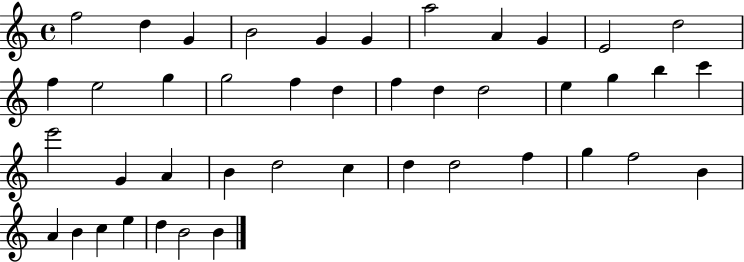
F5/h D5/q G4/q B4/h G4/q G4/q A5/h A4/q G4/q E4/h D5/h F5/q E5/h G5/q G5/h F5/q D5/q F5/q D5/q D5/h E5/q G5/q B5/q C6/q E6/h G4/q A4/q B4/q D5/h C5/q D5/q D5/h F5/q G5/q F5/h B4/q A4/q B4/q C5/q E5/q D5/q B4/h B4/q